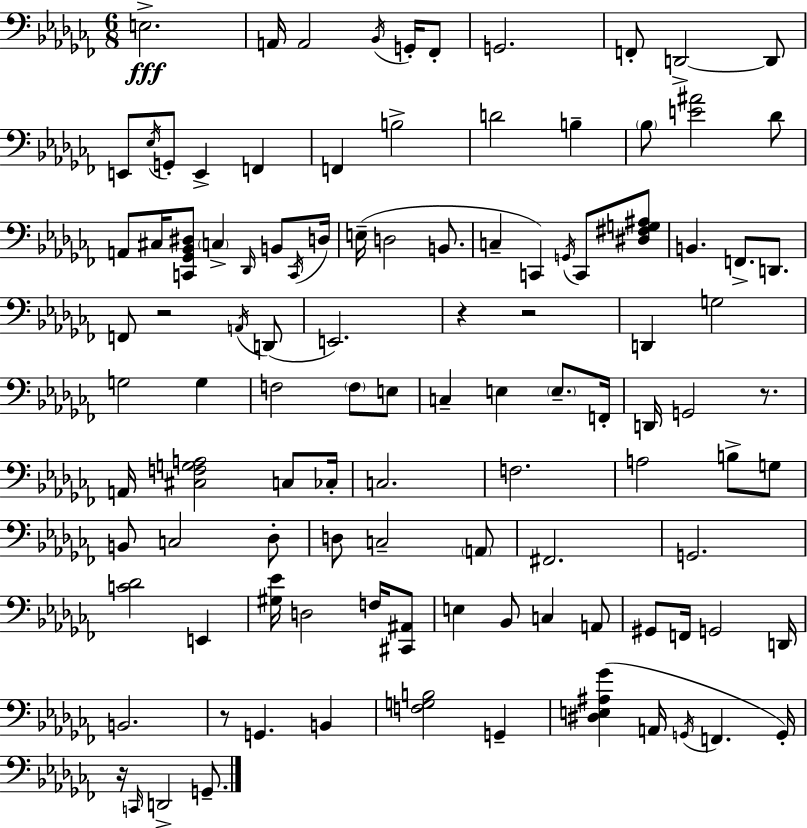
E3/h. A2/s A2/h {Bb2/s} G2/s Fb2/e G2/h. F2/e D2/h D2/e E2/e {Eb3/s} G2/e E2/q F2/q F2/q B3/h D4/h B3/q Bb3/e [E4,A#4]/h Db4/e A2/e C#3/s [C2,Gb2,Bb2,D#3]/e C3/q {Db2/s} B2/e {C2/s} D3/s E3/s D3/h B2/e. C3/q C2/q {G2/s} C2/e [D#3,F#3,G3,A#3]/e B2/q. F2/e. D2/e. F2/e R/h {A2/s} D2/e E2/h. R/q R/h D2/q G3/h G3/h G3/q F3/h F3/e E3/e C3/q E3/q E3/e. F2/s D2/s G2/h R/e. A2/s [C#3,F3,G3,A3]/h C3/e Cb3/s C3/h. F3/h. A3/h B3/e G3/e B2/e C3/h Db3/e D3/e C3/h A2/e F#2/h. G2/h. [C4,Db4]/h E2/q [G#3,Eb4]/s D3/h F3/s [C#2,A#2]/e E3/q Bb2/e C3/q A2/e G#2/e F2/s G2/h D2/s B2/h. R/e G2/q. B2/q [F3,G3,B3]/h G2/q [D#3,E3,A#3,Gb4]/q A2/s {G2/s} F2/q. G2/s R/s {C2/s} D2/h G2/e.